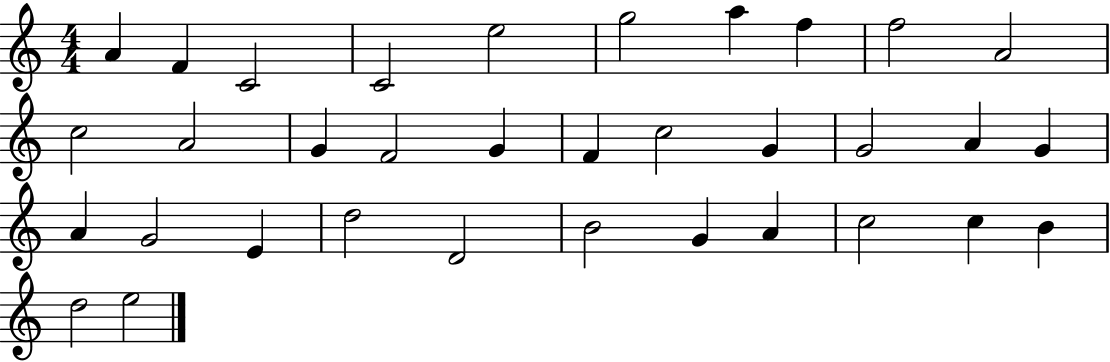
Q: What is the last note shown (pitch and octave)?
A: E5